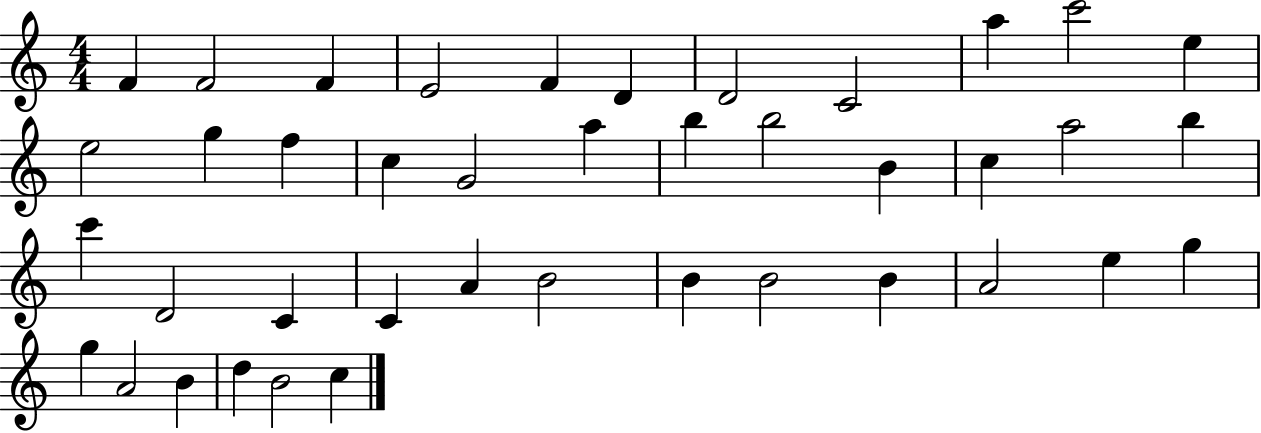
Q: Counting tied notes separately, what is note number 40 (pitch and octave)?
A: B4